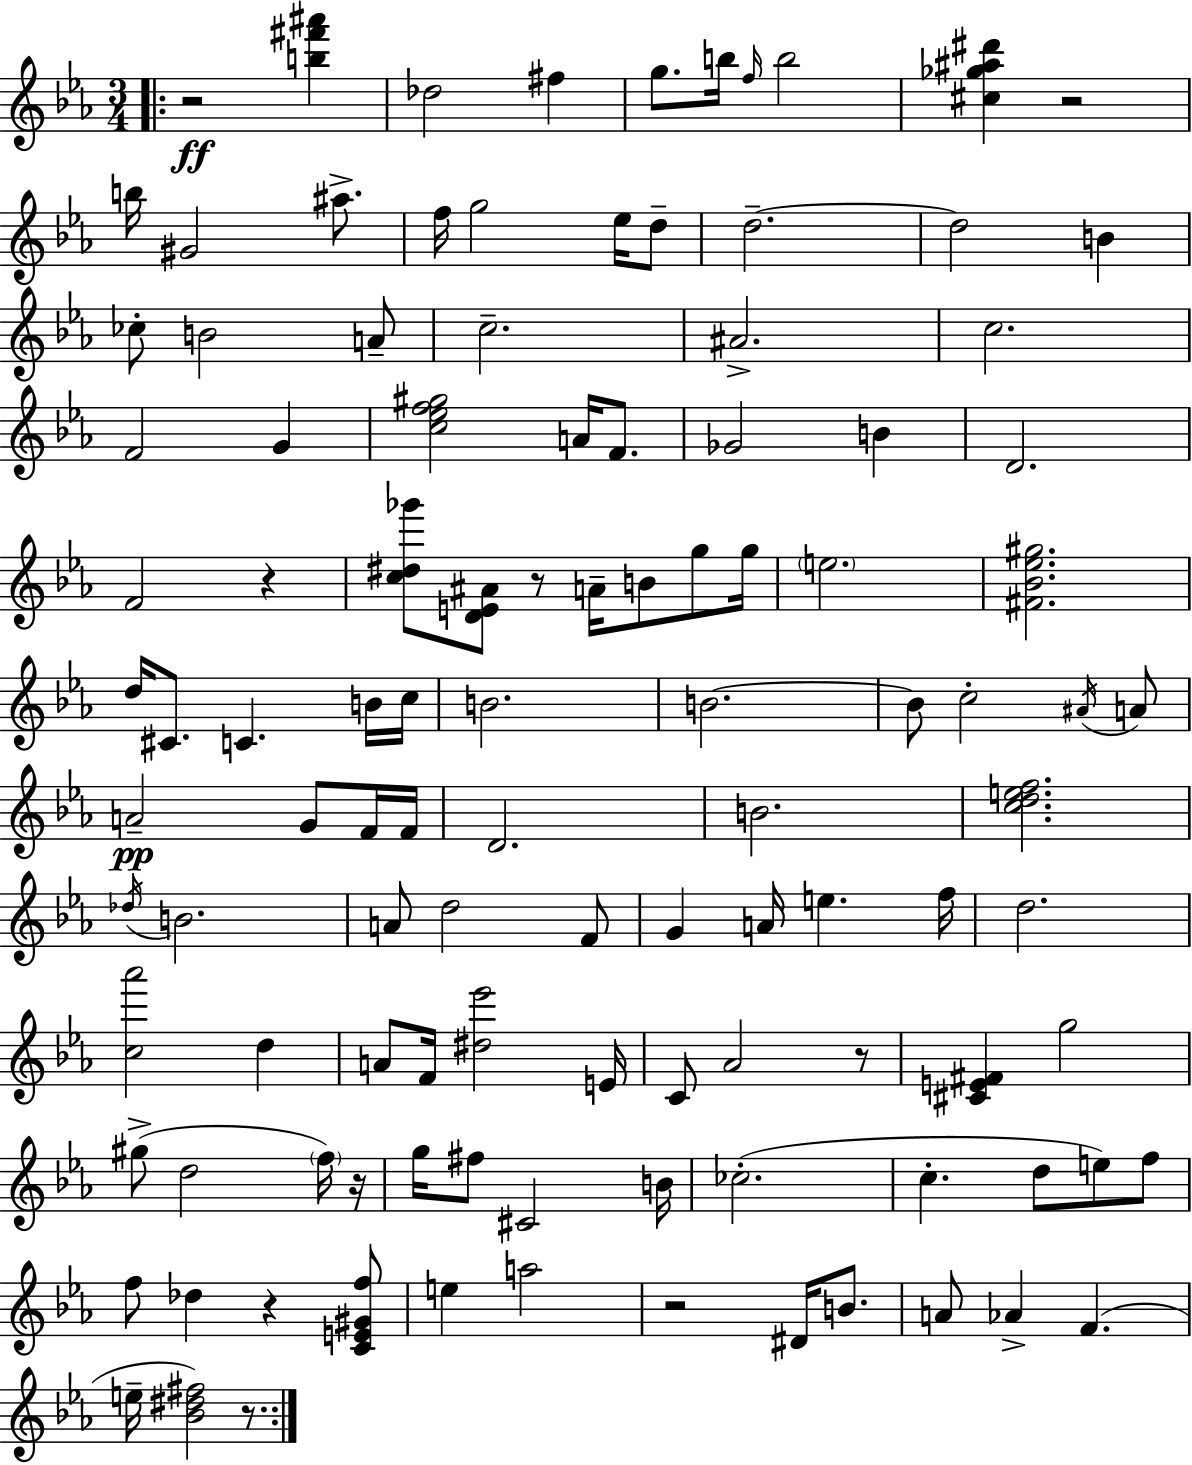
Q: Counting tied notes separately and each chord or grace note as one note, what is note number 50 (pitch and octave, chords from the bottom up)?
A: C5